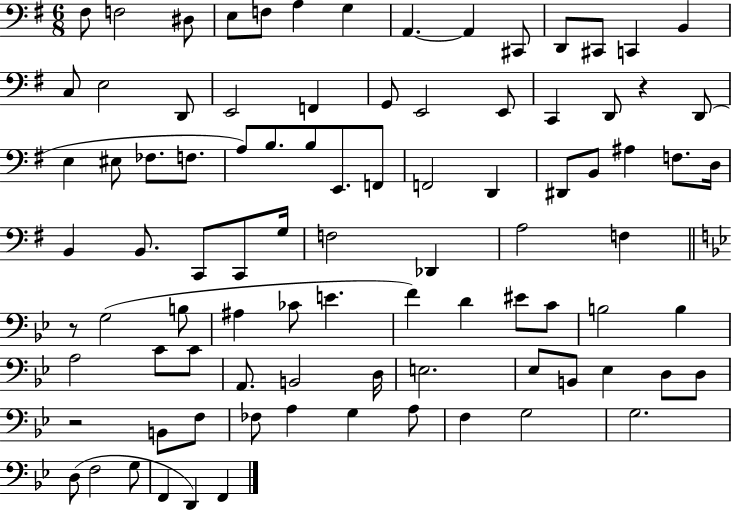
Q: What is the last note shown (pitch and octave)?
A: F2